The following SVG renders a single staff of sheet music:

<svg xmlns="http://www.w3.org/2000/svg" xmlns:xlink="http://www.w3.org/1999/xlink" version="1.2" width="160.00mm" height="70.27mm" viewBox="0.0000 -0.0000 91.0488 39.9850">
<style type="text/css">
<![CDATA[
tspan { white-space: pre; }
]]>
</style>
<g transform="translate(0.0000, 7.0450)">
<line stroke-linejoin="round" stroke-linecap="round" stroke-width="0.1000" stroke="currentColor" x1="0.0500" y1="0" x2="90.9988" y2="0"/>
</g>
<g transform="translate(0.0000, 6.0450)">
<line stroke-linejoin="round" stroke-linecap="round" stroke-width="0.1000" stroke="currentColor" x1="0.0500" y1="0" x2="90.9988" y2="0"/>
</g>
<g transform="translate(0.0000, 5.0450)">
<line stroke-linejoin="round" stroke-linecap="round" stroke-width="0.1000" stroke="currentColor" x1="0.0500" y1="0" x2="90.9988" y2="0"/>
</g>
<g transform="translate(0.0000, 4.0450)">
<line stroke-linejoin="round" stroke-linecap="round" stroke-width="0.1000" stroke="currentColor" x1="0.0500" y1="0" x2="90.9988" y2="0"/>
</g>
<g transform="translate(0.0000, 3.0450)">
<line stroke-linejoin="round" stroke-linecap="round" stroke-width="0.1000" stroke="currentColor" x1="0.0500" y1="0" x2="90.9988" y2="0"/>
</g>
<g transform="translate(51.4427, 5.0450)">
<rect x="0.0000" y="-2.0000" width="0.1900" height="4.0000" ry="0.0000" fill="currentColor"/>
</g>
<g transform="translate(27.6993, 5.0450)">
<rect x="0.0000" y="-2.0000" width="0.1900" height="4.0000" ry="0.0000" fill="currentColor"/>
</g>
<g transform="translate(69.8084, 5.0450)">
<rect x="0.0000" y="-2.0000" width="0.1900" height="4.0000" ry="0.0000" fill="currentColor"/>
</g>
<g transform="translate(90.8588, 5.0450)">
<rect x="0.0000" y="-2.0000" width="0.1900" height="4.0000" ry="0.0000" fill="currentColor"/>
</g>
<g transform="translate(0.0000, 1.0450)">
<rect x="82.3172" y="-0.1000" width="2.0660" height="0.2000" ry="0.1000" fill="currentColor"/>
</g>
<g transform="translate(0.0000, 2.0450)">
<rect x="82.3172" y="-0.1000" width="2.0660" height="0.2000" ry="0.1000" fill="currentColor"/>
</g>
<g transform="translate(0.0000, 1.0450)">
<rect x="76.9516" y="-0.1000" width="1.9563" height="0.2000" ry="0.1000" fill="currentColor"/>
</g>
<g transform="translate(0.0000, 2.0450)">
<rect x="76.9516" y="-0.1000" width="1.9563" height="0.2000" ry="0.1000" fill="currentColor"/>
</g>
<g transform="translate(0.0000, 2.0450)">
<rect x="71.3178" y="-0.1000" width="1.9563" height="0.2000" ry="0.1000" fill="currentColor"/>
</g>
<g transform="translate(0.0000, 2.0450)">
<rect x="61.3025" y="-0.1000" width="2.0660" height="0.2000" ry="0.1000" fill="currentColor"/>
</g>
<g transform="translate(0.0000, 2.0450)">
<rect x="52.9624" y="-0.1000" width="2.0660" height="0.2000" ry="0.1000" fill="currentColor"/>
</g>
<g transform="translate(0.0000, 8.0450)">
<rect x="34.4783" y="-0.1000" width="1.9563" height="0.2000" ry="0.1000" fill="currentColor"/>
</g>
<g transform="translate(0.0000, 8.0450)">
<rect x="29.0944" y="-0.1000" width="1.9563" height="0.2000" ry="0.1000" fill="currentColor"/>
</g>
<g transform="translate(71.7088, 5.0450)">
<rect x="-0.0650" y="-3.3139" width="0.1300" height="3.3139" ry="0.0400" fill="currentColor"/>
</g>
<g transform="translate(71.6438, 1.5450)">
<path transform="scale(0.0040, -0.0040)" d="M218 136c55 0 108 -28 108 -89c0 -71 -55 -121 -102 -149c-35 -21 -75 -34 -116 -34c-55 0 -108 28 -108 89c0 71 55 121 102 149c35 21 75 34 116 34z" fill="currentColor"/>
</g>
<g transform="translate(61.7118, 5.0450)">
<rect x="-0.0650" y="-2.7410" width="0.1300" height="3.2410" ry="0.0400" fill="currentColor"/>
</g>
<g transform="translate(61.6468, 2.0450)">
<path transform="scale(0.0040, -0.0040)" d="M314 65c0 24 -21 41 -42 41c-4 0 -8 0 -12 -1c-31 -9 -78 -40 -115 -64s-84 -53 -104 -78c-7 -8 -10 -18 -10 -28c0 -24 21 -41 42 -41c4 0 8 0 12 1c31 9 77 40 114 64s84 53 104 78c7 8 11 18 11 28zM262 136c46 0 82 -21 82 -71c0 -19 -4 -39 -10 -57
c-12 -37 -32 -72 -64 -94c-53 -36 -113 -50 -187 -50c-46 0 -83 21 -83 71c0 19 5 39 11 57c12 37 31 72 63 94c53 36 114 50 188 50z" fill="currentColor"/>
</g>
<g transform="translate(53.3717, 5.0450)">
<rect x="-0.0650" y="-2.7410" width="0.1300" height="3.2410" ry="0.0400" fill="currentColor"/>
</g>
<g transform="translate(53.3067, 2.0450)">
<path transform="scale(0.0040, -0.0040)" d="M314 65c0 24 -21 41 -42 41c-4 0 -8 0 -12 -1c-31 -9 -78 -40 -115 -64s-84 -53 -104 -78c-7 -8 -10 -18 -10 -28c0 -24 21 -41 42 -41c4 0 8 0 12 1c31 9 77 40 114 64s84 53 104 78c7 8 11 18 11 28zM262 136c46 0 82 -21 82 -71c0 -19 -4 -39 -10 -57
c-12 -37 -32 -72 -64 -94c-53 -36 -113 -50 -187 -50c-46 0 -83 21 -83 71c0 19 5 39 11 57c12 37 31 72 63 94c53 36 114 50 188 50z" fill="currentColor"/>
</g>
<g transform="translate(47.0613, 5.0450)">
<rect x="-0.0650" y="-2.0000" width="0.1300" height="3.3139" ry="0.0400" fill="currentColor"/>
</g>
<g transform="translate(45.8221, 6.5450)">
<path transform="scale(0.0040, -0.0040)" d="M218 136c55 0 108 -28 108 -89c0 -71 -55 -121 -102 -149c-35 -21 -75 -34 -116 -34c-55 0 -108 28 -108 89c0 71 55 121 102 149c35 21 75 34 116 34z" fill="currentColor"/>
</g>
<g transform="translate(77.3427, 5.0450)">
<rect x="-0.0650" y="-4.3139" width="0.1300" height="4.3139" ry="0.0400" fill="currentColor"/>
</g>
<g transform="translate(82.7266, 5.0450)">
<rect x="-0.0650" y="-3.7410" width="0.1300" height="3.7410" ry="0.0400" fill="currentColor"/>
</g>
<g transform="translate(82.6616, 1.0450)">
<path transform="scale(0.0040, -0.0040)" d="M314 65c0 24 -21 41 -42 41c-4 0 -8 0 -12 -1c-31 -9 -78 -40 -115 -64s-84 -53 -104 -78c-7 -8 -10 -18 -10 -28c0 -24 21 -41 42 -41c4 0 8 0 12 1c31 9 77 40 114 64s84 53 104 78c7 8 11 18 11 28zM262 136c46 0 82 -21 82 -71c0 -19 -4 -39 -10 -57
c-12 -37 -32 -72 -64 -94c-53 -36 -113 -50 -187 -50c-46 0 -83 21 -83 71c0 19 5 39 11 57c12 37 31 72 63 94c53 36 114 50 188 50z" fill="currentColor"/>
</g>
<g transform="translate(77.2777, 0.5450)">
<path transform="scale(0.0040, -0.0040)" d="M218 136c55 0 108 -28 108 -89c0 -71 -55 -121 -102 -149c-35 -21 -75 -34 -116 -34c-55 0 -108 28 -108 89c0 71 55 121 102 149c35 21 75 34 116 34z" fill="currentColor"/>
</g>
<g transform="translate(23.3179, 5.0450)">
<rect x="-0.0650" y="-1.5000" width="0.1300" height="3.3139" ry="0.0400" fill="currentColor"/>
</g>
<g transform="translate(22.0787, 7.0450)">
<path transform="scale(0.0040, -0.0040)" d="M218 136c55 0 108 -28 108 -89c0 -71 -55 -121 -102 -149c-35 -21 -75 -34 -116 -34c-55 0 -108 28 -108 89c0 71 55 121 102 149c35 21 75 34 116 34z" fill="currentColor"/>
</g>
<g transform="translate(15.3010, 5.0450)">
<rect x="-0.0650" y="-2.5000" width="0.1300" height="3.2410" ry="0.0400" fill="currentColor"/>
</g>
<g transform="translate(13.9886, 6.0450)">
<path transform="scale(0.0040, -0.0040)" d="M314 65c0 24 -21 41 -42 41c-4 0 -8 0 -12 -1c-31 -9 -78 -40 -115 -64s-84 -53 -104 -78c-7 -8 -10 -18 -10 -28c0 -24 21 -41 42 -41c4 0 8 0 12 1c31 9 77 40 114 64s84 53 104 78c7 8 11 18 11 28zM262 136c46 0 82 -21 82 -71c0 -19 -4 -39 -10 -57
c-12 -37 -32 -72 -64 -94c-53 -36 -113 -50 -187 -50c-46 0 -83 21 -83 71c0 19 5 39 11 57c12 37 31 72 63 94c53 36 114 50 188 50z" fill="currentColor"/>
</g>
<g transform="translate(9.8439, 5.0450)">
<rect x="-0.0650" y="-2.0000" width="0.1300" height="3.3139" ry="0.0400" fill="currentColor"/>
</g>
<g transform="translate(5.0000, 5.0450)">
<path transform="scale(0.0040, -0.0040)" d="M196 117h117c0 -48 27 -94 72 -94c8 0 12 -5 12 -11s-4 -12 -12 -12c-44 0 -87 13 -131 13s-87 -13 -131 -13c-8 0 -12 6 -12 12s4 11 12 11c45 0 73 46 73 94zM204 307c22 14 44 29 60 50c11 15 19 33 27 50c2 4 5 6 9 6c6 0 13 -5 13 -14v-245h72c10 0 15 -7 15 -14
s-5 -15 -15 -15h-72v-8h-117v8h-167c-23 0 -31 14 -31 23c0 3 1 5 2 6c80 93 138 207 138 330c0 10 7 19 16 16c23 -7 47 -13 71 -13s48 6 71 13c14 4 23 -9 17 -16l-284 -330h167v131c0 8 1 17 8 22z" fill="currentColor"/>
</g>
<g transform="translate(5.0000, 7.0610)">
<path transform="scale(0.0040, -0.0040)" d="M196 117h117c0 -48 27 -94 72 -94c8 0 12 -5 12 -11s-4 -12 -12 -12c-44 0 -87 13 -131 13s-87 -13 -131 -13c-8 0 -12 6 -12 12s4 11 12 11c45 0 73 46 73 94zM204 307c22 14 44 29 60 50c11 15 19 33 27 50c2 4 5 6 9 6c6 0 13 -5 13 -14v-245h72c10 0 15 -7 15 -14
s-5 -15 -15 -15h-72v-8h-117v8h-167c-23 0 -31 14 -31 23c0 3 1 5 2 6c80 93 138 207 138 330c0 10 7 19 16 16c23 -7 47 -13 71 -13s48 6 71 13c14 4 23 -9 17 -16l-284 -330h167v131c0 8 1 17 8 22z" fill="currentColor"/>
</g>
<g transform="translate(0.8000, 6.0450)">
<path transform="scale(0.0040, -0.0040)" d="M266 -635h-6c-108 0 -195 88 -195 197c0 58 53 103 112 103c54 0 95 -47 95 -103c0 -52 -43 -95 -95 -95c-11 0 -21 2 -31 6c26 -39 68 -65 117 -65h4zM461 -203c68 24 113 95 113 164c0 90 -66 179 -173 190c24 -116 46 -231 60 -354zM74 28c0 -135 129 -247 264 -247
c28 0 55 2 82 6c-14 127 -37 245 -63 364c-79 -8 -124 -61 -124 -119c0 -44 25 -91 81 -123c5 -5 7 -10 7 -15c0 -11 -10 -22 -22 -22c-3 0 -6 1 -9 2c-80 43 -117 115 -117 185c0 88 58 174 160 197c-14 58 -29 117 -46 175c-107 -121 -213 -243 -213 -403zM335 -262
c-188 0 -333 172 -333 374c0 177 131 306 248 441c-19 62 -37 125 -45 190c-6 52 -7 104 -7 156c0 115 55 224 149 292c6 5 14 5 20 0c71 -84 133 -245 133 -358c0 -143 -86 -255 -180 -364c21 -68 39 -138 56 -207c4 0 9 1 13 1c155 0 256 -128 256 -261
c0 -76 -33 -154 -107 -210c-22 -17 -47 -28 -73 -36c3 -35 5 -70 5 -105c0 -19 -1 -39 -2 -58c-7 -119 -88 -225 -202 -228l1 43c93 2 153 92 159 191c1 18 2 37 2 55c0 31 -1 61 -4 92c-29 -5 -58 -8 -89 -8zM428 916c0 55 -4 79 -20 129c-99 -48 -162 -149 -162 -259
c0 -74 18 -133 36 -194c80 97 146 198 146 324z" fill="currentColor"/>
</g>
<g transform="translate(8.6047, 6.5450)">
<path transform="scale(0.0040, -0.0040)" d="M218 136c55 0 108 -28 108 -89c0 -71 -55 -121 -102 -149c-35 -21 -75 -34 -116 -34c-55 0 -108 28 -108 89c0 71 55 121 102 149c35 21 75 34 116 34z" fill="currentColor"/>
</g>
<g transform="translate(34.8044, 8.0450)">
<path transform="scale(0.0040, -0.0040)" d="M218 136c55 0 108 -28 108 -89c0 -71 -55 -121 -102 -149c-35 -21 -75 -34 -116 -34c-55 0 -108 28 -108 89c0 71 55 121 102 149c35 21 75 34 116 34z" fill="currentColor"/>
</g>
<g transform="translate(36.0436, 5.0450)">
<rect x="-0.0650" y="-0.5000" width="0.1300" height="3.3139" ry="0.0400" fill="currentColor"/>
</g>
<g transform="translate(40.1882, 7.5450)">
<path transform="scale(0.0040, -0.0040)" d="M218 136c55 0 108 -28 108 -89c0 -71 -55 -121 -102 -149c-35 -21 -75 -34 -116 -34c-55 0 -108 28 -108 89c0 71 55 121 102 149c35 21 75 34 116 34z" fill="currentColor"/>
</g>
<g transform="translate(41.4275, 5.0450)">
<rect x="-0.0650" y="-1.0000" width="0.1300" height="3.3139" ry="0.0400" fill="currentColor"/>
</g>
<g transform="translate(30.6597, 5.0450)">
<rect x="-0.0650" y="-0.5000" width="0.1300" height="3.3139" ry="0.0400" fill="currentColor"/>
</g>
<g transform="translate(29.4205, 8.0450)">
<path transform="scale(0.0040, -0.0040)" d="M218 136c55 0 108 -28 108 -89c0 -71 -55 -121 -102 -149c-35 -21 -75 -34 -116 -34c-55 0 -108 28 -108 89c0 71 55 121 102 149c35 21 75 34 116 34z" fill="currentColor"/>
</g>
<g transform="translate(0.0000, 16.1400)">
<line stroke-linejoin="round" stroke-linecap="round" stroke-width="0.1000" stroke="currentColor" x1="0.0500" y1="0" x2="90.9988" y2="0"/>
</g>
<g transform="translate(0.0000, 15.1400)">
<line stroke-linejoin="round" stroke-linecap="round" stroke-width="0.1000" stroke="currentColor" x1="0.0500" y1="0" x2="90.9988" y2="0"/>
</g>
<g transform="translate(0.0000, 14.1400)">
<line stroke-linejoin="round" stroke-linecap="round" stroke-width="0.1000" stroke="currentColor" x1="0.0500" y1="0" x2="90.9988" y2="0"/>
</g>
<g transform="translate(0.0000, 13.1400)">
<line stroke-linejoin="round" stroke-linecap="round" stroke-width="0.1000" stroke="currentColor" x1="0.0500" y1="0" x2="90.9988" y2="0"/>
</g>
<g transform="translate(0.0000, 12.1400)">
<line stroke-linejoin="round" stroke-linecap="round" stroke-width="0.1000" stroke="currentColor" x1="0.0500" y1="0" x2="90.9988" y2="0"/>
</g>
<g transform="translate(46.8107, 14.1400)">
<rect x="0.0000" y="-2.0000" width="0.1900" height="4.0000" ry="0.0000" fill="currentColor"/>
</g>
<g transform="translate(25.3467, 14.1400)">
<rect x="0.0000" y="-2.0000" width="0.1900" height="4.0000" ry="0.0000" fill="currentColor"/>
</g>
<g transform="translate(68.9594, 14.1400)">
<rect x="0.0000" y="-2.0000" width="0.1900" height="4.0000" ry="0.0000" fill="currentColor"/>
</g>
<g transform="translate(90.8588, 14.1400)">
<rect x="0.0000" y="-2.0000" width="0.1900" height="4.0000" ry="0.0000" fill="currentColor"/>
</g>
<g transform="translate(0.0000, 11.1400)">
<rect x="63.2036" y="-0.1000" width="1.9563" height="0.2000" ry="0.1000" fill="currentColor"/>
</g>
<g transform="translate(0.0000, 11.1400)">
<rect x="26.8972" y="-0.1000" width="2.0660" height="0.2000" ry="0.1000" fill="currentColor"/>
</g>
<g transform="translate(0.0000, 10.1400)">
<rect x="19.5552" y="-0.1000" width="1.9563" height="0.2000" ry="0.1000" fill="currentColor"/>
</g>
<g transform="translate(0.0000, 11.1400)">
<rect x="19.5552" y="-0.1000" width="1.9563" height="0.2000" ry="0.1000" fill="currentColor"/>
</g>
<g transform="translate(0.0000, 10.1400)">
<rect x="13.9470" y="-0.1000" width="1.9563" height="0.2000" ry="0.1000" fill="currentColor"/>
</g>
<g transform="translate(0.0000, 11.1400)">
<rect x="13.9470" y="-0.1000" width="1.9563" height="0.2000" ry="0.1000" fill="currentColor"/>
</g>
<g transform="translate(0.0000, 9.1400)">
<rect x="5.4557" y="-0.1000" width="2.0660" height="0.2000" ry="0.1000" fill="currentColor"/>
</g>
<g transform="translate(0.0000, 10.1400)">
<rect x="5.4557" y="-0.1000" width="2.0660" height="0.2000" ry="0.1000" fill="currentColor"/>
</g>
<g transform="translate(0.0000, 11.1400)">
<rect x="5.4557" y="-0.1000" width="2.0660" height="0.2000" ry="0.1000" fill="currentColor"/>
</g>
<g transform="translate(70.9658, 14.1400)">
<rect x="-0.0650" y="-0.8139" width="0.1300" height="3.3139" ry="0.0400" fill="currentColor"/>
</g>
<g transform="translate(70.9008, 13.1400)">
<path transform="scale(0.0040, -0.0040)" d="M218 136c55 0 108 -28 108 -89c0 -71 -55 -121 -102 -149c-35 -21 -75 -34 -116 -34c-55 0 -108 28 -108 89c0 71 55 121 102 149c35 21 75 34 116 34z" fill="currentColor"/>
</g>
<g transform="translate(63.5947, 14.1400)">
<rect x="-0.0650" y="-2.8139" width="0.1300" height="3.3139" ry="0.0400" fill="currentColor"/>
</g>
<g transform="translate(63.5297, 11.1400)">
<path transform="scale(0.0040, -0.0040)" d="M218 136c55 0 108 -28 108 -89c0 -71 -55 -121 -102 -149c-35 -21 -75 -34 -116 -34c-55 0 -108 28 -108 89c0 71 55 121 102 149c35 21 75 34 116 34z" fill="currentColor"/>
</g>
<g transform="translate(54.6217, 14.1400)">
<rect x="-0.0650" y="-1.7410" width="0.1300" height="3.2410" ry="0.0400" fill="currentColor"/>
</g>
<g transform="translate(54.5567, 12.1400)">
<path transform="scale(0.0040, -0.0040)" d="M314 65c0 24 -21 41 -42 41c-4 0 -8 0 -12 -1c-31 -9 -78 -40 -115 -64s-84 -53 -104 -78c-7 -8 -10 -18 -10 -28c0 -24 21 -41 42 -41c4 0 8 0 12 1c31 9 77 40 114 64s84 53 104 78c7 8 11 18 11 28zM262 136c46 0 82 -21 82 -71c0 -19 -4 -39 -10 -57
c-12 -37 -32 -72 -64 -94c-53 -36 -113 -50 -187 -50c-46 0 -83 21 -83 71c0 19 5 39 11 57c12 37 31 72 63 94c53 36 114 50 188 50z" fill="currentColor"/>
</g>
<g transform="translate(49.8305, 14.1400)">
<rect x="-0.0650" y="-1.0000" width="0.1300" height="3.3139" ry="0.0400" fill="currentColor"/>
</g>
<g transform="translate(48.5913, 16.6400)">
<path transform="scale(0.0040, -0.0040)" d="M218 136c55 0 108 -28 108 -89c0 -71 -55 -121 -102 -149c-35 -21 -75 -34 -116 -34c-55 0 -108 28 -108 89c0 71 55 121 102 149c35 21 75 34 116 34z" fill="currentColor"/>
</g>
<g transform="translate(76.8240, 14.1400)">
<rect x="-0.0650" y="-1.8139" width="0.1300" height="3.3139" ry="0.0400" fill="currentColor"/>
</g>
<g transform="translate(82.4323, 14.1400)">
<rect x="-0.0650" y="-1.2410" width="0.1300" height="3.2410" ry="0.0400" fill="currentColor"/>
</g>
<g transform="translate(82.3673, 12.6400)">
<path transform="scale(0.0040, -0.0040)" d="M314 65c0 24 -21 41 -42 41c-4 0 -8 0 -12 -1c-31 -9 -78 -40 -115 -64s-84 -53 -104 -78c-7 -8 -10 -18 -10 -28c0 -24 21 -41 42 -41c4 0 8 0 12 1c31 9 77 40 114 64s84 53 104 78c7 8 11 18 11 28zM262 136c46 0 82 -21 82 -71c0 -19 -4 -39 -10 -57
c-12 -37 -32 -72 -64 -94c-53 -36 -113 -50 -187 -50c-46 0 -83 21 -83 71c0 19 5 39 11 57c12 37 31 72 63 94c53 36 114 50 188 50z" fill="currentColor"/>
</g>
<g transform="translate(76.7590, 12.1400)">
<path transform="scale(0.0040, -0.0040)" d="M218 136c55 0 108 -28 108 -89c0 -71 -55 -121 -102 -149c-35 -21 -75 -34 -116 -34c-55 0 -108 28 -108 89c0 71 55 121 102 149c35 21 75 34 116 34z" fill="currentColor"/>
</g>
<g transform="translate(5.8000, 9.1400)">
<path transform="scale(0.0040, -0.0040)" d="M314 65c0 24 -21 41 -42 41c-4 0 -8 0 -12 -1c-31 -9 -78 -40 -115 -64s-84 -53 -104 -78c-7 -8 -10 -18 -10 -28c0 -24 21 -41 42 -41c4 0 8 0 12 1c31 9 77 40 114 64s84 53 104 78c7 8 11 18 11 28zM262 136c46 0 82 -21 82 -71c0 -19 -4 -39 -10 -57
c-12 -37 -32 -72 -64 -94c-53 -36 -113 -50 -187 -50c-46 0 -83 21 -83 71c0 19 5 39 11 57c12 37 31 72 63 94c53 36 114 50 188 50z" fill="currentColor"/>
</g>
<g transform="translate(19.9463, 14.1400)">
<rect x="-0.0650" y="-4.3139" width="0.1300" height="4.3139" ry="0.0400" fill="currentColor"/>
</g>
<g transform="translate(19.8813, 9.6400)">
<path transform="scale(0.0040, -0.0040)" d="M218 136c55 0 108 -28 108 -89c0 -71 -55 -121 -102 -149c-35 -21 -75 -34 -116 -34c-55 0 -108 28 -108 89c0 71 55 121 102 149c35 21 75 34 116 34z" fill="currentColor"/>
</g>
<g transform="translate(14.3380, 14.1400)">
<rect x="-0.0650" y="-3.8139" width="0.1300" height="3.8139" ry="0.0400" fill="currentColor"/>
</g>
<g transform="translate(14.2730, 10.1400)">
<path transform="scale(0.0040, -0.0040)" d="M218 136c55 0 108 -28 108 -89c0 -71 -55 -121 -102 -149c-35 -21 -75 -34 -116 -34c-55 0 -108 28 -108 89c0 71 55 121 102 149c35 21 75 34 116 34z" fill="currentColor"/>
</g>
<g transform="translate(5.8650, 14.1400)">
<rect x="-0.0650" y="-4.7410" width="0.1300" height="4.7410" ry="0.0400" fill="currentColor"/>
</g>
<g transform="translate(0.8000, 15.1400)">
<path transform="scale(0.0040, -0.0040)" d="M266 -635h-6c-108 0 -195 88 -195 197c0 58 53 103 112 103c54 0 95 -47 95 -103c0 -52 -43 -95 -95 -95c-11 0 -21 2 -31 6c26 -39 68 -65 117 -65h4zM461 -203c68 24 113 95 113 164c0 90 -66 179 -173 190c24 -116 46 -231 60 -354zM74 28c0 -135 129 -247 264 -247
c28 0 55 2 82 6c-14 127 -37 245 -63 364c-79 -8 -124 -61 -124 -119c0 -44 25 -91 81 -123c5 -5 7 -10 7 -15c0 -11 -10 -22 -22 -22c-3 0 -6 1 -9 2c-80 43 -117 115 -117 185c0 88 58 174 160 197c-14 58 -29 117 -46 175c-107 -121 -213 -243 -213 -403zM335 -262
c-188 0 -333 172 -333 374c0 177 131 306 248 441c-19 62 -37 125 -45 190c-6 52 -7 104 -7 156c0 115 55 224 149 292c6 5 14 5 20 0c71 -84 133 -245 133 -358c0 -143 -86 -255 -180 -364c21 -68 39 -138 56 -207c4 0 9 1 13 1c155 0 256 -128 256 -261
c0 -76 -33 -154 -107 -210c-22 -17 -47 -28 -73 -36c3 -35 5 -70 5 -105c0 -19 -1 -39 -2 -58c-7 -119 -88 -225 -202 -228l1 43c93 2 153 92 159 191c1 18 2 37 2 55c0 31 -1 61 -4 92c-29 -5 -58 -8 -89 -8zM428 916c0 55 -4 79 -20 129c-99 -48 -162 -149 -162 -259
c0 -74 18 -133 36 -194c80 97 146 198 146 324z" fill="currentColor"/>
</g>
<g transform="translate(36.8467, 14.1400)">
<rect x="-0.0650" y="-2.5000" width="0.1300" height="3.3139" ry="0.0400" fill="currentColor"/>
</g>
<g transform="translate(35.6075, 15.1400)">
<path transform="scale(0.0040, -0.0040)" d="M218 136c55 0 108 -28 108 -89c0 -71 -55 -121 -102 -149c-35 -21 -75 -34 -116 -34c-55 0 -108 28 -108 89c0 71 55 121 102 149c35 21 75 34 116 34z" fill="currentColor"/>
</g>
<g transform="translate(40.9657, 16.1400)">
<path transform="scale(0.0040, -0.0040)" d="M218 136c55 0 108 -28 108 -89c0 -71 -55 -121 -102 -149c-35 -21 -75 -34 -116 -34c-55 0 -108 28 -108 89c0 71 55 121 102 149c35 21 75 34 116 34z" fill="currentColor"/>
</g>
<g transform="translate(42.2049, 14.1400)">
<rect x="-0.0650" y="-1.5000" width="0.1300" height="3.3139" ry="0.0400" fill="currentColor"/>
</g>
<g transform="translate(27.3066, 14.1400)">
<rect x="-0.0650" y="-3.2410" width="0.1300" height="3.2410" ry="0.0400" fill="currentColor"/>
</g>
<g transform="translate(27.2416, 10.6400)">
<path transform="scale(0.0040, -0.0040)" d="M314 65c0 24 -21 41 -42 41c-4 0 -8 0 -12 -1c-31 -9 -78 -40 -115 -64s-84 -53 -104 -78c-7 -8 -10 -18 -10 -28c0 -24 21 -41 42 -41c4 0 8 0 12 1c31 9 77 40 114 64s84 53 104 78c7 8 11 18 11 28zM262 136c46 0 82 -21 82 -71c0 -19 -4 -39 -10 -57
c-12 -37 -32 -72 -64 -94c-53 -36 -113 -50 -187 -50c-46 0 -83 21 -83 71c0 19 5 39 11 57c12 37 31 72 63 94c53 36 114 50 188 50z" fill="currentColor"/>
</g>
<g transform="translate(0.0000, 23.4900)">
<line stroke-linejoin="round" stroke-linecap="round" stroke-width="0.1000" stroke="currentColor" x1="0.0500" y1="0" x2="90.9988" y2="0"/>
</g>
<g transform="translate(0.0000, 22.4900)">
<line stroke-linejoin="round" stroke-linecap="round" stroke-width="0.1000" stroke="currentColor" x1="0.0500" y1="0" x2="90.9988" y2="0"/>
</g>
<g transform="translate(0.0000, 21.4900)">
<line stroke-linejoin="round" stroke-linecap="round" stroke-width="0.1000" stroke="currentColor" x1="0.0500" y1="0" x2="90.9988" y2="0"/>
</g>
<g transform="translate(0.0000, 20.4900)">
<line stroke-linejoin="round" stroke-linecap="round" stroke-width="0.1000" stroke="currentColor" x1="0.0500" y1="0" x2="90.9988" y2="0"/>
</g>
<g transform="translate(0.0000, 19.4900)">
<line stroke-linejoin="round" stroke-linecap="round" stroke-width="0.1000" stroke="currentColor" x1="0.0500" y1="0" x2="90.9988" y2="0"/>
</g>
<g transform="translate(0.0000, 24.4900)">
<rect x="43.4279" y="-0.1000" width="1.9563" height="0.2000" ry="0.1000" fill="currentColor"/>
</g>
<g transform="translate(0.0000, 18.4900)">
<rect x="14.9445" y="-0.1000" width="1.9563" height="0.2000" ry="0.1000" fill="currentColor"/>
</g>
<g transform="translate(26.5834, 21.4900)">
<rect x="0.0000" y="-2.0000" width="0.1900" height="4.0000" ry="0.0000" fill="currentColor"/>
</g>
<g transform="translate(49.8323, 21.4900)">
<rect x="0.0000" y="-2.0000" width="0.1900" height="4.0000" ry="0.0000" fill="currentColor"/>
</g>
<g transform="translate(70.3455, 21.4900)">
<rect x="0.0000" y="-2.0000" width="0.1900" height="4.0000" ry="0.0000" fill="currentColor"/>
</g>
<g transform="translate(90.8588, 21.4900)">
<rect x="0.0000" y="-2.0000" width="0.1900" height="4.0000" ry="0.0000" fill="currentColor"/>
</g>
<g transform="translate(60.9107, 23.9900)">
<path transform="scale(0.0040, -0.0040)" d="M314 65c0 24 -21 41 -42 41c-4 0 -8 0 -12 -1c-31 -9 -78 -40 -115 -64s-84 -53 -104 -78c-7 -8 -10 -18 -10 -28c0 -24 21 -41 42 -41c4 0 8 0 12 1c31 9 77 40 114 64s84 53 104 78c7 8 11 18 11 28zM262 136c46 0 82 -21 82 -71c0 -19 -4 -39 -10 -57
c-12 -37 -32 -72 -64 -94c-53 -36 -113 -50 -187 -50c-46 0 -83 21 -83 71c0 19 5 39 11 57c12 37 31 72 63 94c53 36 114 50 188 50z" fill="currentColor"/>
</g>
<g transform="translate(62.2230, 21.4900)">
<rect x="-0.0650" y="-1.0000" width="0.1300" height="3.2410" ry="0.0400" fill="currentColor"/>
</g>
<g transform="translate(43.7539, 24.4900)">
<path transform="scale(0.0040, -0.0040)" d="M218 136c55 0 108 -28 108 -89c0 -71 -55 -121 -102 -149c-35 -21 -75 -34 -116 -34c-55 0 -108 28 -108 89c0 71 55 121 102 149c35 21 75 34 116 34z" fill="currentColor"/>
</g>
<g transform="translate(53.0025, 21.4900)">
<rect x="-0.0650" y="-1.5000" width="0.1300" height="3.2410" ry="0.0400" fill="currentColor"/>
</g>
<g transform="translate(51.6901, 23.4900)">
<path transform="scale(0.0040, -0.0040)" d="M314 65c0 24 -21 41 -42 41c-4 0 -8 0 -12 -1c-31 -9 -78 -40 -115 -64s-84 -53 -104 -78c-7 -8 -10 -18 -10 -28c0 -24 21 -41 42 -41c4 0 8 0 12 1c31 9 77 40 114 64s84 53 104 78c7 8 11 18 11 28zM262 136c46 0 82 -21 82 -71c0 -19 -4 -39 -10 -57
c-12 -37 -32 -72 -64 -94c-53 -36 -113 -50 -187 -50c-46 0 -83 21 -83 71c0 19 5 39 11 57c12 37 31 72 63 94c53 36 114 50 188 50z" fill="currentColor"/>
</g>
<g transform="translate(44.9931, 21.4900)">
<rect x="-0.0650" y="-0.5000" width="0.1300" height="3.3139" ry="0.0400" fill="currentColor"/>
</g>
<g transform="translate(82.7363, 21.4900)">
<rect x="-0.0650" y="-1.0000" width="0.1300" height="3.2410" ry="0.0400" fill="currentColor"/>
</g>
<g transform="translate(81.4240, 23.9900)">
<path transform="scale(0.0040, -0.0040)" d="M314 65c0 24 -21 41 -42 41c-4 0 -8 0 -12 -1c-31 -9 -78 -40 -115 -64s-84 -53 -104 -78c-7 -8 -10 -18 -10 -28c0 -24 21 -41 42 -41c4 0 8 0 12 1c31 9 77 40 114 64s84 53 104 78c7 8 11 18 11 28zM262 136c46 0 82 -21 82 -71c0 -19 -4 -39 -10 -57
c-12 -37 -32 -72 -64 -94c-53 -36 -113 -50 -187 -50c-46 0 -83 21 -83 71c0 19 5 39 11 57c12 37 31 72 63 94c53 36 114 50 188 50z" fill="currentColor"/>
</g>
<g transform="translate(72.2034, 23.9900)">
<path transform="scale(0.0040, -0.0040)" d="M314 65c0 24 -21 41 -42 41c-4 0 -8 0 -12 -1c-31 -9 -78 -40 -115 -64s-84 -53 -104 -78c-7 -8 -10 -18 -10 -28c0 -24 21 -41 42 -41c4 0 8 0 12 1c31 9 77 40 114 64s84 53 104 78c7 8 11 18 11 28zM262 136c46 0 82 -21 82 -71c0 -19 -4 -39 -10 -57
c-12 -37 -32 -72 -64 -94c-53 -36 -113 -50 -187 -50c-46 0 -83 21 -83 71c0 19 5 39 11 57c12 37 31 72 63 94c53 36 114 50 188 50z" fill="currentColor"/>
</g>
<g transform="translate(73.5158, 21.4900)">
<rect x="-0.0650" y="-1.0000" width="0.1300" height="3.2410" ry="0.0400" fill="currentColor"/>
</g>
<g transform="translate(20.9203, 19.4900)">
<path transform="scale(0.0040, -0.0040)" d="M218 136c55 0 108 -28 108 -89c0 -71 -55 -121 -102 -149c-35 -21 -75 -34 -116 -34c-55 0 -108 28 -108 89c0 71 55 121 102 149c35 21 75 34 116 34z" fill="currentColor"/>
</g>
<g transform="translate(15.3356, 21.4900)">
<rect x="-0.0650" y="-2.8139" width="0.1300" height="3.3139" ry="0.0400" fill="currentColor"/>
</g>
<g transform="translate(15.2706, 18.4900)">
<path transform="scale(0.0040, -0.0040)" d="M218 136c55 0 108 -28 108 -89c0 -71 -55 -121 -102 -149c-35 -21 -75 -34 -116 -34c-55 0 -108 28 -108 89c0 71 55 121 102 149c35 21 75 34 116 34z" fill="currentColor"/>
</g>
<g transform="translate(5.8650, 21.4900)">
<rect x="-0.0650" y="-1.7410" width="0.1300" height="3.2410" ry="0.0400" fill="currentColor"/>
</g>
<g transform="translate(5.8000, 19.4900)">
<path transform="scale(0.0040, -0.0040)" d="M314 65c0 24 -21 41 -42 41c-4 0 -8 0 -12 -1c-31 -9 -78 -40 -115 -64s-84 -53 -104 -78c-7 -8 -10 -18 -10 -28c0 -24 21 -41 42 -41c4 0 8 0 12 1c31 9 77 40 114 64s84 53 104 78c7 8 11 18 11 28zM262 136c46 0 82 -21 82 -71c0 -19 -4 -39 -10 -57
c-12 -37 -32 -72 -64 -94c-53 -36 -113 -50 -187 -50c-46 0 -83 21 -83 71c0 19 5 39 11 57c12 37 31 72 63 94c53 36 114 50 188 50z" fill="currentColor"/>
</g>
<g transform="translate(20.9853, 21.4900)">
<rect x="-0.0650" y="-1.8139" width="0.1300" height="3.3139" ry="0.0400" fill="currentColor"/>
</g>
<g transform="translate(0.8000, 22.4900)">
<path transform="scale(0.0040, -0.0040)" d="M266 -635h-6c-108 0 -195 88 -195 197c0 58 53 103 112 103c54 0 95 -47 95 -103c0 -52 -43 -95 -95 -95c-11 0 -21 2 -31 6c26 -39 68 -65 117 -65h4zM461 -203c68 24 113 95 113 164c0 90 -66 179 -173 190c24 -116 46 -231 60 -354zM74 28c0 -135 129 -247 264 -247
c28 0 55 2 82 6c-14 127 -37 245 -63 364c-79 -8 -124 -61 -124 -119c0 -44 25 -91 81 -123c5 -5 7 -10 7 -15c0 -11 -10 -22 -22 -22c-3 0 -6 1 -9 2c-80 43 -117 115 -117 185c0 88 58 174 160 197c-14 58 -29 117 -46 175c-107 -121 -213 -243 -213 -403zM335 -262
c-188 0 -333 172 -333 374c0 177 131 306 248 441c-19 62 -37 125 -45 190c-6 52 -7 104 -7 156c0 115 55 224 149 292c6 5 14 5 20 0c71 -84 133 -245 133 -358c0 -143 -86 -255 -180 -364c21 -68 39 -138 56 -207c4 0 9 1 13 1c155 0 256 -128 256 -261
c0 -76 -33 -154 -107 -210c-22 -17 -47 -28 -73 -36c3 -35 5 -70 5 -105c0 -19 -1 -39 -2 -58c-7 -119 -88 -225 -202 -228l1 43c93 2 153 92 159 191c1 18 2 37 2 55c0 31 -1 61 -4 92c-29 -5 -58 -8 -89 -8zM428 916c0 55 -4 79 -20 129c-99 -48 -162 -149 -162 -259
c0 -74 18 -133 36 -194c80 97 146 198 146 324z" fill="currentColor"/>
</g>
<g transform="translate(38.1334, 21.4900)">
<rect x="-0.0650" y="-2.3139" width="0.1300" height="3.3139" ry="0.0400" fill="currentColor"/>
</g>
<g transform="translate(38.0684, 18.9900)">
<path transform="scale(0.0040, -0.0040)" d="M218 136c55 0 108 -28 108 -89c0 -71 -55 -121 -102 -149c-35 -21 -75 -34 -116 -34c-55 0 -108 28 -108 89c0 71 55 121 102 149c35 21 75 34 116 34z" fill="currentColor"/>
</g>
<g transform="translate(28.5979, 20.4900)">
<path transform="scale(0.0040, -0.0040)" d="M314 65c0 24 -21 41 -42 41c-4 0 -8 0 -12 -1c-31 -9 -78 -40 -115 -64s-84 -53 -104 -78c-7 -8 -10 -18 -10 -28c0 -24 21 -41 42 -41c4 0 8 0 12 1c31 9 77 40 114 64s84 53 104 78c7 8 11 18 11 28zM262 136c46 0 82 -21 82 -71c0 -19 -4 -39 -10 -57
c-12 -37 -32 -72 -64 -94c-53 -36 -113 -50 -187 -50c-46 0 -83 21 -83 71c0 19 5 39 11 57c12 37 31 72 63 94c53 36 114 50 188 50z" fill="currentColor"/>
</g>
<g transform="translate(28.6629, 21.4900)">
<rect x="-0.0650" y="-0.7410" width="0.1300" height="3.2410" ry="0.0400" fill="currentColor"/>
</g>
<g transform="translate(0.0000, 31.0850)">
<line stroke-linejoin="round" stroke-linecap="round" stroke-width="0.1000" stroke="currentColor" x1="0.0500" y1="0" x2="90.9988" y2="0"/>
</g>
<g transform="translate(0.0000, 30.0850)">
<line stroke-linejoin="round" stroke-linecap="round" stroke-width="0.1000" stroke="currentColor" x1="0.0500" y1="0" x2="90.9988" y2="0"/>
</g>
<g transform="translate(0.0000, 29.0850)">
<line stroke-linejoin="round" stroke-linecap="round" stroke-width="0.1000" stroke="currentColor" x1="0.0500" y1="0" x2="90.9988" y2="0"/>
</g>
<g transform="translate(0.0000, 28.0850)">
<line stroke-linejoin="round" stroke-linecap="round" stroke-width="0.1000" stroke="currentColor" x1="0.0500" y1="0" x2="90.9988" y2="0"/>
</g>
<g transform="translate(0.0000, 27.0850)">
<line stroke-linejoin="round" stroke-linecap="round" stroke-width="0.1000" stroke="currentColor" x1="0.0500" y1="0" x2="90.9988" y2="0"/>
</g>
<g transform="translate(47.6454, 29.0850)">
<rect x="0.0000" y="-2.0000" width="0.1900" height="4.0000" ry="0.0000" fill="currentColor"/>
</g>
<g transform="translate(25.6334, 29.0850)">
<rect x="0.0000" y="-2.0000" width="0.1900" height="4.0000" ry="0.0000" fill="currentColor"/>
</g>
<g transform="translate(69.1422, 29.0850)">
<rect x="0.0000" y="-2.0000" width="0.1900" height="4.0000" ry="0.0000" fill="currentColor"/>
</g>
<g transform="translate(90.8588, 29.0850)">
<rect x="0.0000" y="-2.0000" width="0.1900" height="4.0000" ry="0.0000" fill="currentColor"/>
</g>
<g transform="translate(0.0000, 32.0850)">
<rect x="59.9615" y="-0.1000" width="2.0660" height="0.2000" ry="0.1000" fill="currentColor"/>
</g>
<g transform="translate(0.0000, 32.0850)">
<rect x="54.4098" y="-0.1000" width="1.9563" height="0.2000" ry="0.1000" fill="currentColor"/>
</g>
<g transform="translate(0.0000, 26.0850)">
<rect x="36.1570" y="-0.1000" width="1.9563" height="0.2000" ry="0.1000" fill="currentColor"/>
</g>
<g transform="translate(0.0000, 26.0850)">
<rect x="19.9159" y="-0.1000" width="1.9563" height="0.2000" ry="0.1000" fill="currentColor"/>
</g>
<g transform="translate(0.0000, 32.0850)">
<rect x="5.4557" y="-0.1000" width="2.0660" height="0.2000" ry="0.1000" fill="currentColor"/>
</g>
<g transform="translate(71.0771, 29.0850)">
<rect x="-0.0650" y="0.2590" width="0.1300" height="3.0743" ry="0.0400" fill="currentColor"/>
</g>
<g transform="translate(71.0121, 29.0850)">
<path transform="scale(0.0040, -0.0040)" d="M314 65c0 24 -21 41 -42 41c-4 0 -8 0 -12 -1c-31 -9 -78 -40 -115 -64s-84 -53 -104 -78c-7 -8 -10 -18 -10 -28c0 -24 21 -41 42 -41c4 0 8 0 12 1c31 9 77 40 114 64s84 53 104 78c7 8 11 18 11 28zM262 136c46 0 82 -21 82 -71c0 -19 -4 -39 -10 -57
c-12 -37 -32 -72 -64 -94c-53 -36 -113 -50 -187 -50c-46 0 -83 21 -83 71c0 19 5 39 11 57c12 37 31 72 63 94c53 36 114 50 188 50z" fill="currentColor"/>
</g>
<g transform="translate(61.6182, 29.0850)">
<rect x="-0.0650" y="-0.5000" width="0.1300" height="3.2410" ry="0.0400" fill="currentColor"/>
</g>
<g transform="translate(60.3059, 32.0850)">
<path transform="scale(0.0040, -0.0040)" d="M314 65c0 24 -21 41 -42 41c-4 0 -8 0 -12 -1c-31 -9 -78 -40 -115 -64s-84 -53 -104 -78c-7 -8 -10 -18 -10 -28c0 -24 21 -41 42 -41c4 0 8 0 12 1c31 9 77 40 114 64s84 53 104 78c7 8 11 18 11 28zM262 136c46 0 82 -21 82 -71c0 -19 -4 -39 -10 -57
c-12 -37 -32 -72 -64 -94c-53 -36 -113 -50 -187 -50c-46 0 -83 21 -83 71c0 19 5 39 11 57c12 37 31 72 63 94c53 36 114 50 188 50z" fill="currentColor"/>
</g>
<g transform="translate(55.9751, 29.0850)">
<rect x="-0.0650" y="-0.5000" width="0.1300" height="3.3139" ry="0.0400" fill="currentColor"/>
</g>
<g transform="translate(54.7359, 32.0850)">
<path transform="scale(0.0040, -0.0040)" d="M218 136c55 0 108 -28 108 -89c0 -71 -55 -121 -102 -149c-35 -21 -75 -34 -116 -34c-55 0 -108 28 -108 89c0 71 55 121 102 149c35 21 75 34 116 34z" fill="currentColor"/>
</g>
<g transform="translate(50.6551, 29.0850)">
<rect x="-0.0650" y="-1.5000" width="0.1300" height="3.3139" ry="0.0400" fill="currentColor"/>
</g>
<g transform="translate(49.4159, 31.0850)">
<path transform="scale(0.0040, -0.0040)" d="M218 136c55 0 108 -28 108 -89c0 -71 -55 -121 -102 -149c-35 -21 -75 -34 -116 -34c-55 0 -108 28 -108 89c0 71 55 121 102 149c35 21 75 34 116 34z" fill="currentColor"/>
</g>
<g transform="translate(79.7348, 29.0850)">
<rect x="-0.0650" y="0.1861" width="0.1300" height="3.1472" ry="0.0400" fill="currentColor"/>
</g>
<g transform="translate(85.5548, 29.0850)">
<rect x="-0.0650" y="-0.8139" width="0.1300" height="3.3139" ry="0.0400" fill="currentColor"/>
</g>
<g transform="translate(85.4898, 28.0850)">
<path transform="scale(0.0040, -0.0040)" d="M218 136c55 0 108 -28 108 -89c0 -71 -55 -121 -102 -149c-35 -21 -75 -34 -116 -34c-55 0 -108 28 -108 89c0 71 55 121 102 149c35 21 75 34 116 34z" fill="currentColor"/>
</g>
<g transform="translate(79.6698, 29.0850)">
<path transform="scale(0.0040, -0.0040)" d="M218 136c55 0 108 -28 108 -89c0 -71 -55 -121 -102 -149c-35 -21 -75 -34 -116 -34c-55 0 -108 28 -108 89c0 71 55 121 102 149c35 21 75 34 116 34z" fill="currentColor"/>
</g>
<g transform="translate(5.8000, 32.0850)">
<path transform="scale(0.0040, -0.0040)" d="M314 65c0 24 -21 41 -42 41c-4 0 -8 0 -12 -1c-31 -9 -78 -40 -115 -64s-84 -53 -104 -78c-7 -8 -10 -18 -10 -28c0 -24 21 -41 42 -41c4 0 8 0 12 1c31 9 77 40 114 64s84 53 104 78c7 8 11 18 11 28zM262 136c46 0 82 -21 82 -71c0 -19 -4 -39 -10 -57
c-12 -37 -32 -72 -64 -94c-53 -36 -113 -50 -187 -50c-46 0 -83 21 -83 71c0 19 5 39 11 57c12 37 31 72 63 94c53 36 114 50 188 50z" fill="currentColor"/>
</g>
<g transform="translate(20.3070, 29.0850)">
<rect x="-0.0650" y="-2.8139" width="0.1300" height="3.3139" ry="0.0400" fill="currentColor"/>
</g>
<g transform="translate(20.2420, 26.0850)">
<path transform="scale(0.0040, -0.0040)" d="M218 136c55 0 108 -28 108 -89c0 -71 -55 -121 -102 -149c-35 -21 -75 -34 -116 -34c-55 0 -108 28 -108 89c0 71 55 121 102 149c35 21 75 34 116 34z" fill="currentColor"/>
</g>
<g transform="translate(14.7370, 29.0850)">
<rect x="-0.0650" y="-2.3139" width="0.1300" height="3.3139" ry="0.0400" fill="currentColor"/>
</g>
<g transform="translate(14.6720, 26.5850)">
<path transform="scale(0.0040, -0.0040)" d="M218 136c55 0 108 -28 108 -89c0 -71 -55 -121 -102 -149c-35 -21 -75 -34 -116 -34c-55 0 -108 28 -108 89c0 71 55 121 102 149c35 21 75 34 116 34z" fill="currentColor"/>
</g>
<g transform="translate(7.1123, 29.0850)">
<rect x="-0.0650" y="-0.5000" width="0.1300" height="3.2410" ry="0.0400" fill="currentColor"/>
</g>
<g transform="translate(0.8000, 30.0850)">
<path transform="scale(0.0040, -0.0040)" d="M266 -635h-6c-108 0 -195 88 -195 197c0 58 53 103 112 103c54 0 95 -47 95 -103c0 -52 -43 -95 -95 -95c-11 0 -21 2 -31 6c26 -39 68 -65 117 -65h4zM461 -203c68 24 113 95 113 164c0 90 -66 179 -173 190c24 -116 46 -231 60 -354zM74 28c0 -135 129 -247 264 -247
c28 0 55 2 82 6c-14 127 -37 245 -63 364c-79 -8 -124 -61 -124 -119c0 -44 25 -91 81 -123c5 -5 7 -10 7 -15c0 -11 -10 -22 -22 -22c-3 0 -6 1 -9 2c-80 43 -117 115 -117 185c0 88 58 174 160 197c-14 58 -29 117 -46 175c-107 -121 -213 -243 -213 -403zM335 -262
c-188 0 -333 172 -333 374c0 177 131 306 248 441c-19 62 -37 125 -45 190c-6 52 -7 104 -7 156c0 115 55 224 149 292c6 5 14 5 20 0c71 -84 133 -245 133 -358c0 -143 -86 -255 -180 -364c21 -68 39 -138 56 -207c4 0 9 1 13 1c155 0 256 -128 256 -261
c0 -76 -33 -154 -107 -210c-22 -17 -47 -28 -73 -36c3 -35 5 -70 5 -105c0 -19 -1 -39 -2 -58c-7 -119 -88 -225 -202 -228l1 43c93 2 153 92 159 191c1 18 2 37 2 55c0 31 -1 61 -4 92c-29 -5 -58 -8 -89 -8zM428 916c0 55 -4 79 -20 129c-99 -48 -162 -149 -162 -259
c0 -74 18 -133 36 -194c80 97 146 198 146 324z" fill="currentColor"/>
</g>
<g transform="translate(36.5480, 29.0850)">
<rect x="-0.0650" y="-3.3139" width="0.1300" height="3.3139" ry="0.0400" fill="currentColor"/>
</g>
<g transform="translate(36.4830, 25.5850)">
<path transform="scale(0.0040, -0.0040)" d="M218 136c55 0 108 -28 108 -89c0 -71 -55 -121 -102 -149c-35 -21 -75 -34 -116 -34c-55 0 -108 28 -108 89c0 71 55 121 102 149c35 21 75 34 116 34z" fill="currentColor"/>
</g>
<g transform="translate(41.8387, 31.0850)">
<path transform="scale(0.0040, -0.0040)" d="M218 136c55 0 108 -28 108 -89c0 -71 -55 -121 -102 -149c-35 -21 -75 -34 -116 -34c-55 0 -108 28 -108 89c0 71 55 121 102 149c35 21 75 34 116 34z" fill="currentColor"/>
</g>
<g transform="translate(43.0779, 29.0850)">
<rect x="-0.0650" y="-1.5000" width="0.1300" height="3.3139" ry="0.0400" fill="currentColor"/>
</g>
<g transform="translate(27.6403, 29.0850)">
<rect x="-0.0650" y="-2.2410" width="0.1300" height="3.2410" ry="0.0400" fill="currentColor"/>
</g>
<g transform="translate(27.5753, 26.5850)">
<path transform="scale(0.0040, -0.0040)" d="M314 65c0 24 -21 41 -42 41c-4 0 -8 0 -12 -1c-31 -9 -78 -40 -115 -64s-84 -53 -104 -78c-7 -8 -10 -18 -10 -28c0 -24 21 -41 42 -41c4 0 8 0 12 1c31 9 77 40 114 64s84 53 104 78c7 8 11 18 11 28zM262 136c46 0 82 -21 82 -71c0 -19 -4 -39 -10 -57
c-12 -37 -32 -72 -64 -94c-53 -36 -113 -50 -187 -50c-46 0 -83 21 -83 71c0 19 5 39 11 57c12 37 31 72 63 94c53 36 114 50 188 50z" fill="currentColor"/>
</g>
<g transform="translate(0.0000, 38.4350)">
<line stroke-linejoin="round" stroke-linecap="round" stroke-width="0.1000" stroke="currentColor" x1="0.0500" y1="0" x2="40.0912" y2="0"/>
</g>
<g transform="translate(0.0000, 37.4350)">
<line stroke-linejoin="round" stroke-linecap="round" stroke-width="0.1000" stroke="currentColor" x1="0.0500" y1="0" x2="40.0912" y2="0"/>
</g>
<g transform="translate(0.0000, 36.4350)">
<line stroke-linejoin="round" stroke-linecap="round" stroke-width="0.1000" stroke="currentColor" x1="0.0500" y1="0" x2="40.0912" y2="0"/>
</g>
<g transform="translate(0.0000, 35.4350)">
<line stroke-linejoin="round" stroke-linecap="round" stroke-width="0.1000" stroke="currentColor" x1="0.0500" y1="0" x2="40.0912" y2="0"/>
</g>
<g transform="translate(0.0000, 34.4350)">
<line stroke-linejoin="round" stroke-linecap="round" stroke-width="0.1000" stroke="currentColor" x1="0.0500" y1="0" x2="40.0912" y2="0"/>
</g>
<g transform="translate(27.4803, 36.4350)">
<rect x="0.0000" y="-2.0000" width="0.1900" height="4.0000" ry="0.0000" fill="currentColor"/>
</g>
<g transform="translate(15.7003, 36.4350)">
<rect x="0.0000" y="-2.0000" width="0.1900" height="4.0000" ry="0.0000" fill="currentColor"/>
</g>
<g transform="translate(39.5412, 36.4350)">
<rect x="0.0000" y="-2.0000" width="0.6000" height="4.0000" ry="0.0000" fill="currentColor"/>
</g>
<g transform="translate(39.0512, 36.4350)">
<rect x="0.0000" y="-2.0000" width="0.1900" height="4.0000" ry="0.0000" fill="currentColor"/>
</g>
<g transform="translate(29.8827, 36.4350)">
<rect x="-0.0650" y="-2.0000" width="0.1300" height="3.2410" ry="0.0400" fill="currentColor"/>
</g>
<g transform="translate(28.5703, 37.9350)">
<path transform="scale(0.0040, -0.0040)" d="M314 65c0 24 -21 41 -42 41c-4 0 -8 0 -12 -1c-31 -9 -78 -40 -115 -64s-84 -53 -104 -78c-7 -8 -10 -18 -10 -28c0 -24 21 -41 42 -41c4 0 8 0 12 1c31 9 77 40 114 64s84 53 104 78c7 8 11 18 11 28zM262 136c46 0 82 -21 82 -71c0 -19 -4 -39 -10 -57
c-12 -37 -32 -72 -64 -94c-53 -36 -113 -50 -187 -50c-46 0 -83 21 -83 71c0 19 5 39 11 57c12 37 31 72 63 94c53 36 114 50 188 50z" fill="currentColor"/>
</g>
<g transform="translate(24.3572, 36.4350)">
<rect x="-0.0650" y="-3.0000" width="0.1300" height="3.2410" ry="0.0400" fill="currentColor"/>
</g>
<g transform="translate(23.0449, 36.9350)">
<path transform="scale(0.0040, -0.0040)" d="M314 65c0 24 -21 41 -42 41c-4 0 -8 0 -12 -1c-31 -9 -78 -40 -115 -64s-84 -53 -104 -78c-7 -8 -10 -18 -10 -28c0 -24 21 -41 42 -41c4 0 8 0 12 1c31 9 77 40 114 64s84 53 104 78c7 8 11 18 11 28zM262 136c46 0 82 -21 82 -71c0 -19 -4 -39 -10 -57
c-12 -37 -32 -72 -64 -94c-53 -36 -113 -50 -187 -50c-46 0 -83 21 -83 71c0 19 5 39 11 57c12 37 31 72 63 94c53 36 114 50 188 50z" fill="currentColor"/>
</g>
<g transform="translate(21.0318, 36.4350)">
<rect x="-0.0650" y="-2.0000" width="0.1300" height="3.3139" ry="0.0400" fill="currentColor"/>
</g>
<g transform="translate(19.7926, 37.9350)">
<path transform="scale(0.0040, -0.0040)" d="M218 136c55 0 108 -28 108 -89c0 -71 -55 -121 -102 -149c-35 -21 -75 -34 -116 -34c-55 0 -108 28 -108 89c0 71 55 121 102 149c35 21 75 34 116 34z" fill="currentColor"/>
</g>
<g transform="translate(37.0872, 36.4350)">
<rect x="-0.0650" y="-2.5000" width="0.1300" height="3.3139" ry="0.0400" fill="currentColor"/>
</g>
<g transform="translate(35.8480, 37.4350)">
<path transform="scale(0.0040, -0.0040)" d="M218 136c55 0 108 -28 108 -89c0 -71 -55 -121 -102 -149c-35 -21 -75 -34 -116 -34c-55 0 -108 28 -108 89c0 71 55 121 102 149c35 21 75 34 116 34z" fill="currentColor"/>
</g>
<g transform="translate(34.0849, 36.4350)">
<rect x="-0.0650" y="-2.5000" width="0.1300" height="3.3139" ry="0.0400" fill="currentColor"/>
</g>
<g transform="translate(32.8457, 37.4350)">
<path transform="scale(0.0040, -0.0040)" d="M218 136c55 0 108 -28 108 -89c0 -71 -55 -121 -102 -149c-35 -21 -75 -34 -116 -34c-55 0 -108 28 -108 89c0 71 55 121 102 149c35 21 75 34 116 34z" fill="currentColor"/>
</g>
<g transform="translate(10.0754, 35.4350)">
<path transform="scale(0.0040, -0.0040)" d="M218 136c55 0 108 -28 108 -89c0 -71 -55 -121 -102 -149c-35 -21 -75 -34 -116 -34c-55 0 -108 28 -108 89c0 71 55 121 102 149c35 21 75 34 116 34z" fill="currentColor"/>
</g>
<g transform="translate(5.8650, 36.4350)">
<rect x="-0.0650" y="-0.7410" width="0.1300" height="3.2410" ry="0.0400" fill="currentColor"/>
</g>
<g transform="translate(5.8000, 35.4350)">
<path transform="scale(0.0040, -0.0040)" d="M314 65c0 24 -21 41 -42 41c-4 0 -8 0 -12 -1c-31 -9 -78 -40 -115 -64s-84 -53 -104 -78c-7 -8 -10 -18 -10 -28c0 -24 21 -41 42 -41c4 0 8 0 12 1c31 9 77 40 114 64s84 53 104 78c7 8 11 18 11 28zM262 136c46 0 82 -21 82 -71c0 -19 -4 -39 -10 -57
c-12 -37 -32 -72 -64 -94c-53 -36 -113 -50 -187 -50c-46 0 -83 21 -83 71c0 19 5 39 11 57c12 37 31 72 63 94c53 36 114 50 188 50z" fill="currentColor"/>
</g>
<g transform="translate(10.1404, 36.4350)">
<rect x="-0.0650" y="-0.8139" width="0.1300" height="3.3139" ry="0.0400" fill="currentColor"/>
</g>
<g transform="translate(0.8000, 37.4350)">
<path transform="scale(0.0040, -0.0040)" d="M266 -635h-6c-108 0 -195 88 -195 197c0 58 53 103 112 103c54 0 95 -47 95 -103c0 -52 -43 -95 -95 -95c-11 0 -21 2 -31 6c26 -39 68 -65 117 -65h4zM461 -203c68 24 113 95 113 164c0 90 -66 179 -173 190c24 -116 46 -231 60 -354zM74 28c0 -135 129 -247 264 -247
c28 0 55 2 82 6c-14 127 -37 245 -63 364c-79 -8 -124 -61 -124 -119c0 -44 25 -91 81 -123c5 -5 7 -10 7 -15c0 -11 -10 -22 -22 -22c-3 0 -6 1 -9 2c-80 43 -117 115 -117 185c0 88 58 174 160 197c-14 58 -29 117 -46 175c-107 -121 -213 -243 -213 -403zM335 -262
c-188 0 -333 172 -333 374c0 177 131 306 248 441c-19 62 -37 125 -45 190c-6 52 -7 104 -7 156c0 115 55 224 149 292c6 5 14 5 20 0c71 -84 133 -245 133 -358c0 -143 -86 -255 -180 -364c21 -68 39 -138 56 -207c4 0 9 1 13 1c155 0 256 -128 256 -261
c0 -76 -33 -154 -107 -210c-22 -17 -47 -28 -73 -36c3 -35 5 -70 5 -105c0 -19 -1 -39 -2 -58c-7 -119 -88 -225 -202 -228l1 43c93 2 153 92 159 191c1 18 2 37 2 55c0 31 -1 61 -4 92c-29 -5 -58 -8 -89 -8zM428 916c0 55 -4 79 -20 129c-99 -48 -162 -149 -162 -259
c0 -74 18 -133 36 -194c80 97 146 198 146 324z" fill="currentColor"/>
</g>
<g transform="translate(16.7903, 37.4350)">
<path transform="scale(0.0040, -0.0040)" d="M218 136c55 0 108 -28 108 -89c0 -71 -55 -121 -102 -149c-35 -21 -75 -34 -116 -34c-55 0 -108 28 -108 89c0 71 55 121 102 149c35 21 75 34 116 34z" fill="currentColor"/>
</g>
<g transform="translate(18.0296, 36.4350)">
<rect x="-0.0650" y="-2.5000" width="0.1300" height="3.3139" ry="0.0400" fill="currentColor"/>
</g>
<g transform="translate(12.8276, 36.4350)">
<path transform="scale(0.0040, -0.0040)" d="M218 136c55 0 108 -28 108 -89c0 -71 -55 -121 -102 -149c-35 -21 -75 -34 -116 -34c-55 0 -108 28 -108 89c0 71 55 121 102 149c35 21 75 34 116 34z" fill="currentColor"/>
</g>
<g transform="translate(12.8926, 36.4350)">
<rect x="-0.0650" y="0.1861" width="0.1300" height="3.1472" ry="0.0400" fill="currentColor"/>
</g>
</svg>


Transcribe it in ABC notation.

X:1
T:
M:4/4
L:1/8
K:C
F2 G4 E2 | C2 C2 D2 F2 | a4 a4 | b2 d'2 c'4 |
e'4 c'2 d'2 | b4 G2 E2 | D2 f4 a2 | d2 f2 e4 |
f4 a2 f2 | d4 g2 C2 | E4 D4 | D4 D4 |
C4 g2 a2 | g4 b2 E2 | E2 C2 C4 | B4 B2 d2 |
d4 d2 B2 | G2 F2 A4 | F4 G2 G2 |]